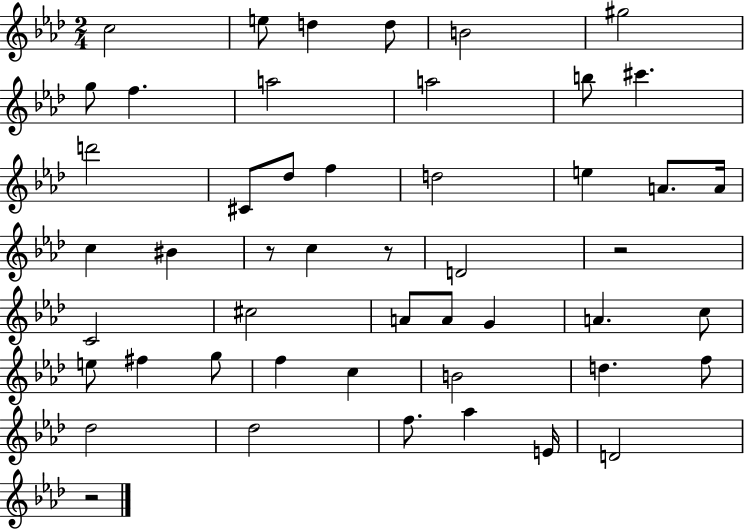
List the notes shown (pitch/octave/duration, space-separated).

C5/h E5/e D5/q D5/e B4/h G#5/h G5/e F5/q. A5/h A5/h B5/e C#6/q. D6/h C#4/e Db5/e F5/q D5/h E5/q A4/e. A4/s C5/q B#4/q R/e C5/q R/e D4/h R/h C4/h C#5/h A4/e A4/e G4/q A4/q. C5/e E5/e F#5/q G5/e F5/q C5/q B4/h D5/q. F5/e Db5/h Db5/h F5/e. Ab5/q E4/s D4/h R/h